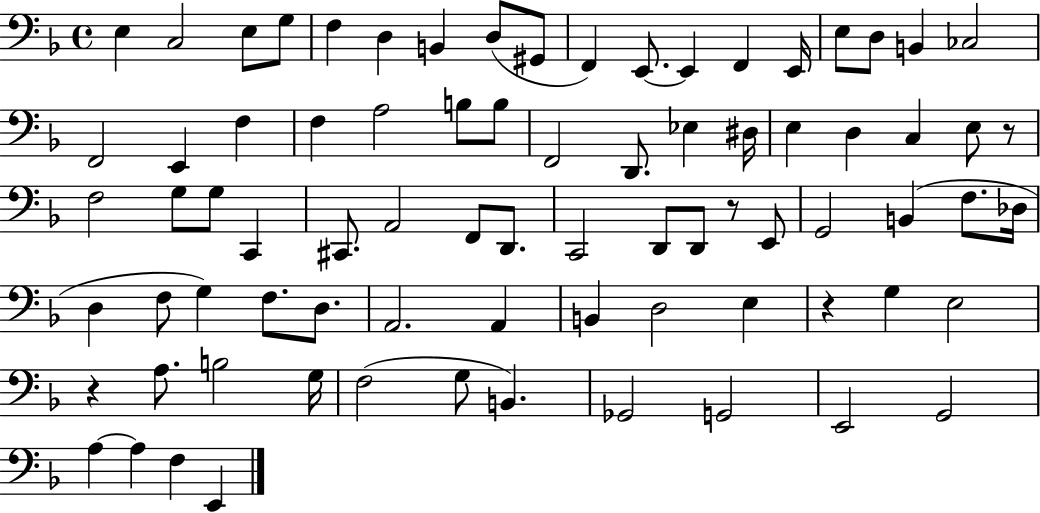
{
  \clef bass
  \time 4/4
  \defaultTimeSignature
  \key f \major
  e4 c2 e8 g8 | f4 d4 b,4 d8( gis,8 | f,4) e,8.~ e,4 f,4 e,16 | e8 d8 b,4 ces2 | \break f,2 e,4 f4 | f4 a2 b8 b8 | f,2 d,8. ees4 dis16 | e4 d4 c4 e8 r8 | \break f2 g8 g8 c,4 | cis,8. a,2 f,8 d,8. | c,2 d,8 d,8 r8 e,8 | g,2 b,4( f8. des16 | \break d4 f8 g4) f8. d8. | a,2. a,4 | b,4 d2 e4 | r4 g4 e2 | \break r4 a8. b2 g16 | f2( g8 b,4.) | ges,2 g,2 | e,2 g,2 | \break a4~ a4 f4 e,4 | \bar "|."
}